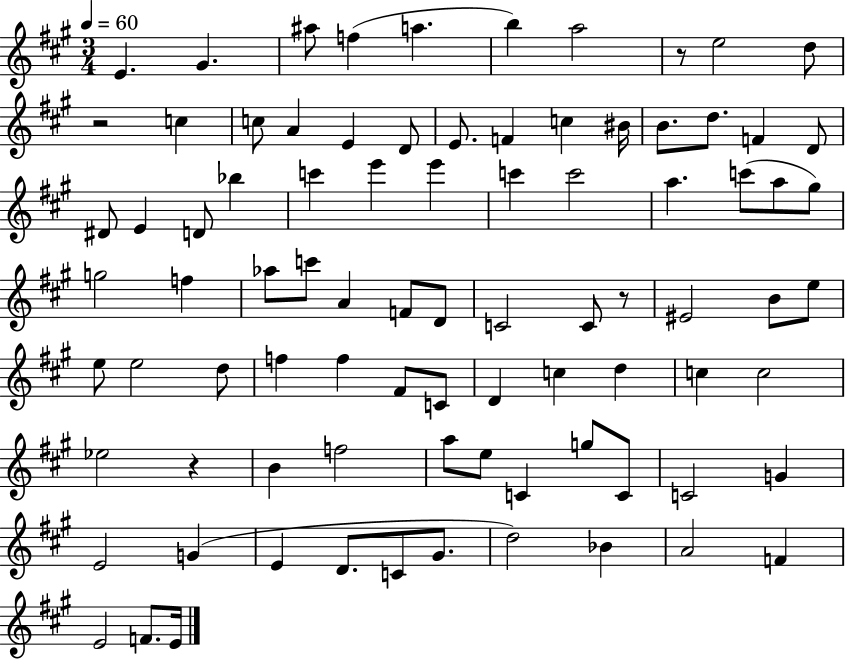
E4/q. G#4/q. A#5/e F5/q A5/q. B5/q A5/h R/e E5/h D5/e R/h C5/q C5/e A4/q E4/q D4/e E4/e. F4/q C5/q B#4/s B4/e. D5/e. F4/q D4/e D#4/e E4/q D4/e Bb5/q C6/q E6/q E6/q C6/q C6/h A5/q. C6/e A5/e G#5/e G5/h F5/q Ab5/e C6/e A4/q F4/e D4/e C4/h C4/e R/e E#4/h B4/e E5/e E5/e E5/h D5/e F5/q F5/q F#4/e C4/e D4/q C5/q D5/q C5/q C5/h Eb5/h R/q B4/q F5/h A5/e E5/e C4/q G5/e C4/e C4/h G4/q E4/h G4/q E4/q D4/e. C4/e G#4/e. D5/h Bb4/q A4/h F4/q E4/h F4/e. E4/s